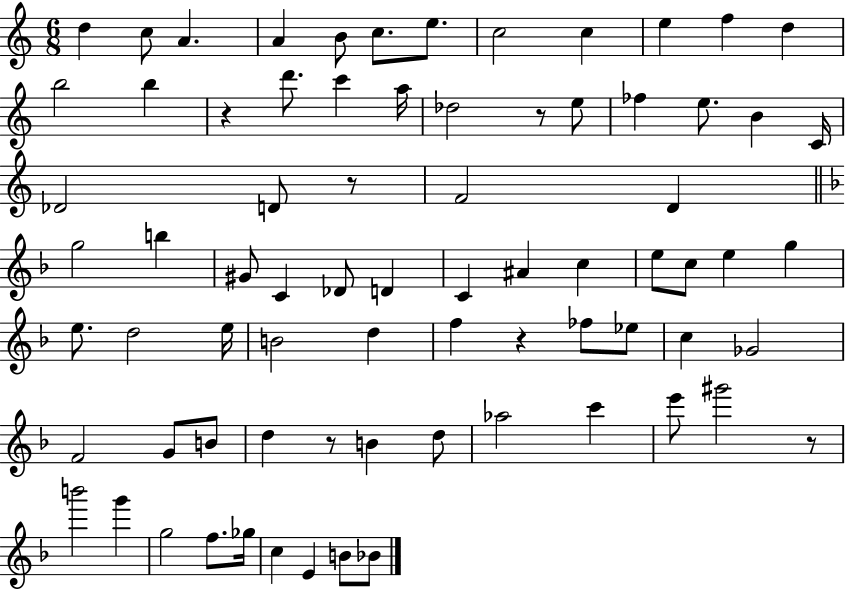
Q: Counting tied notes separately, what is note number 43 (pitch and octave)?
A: E5